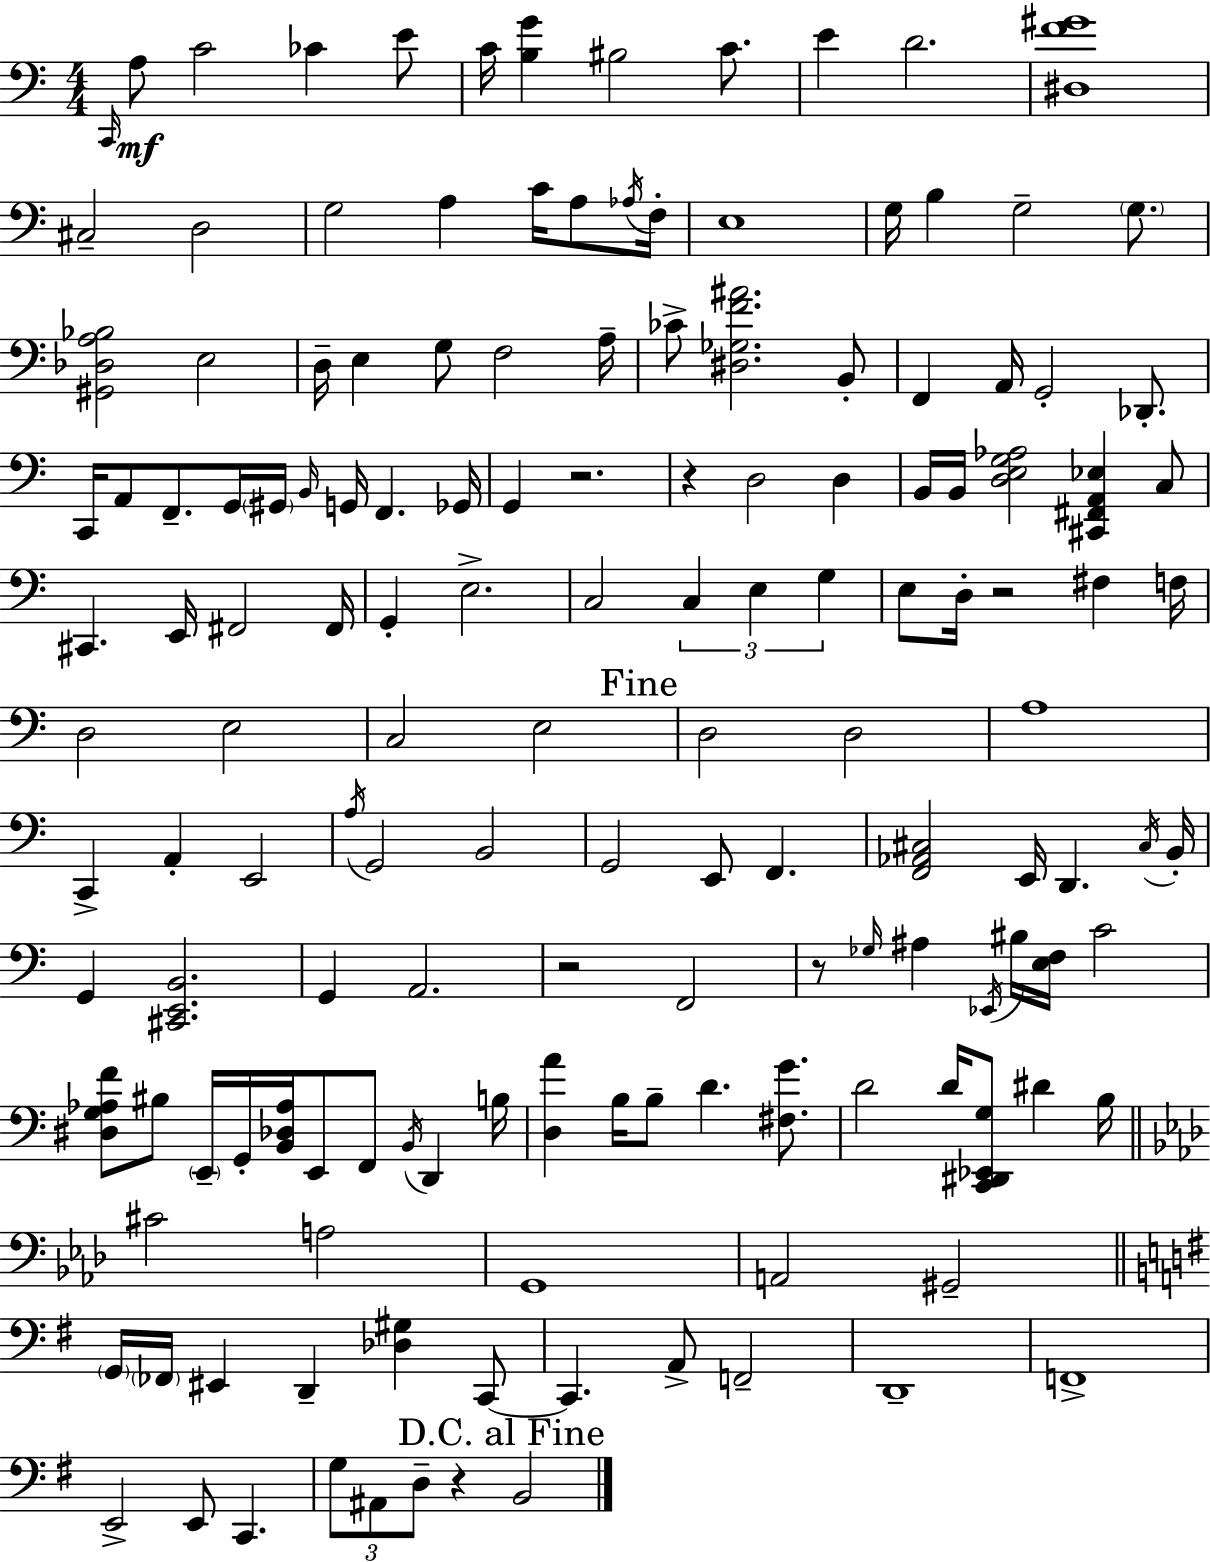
{C2/s} A3/e C4/h Cb4/q E4/e C4/s [B3,G4]/q B#3/h C4/e. E4/q D4/h. [D#3,F4,G#4]/w C#3/h D3/h G3/h A3/q C4/s A3/e {Ab3/s} F3/s E3/w G3/s B3/q G3/h G3/e. [G#2,Db3,A3,Bb3]/h E3/h D3/s E3/q G3/e F3/h A3/s Cb4/e [D#3,Gb3,F4,A#4]/h. B2/e F2/q A2/s G2/h Db2/e. C2/s A2/e F2/e. G2/s G#2/s {B2/s} G2/s F2/q. Gb2/s G2/q R/h. R/q D3/h D3/q B2/s B2/s [D3,E3,G3,Ab3]/h [C#2,F#2,A2,Eb3]/q C3/e C#2/q. E2/s F#2/h F#2/s G2/q E3/h. C3/h 3(C3/q E3/q G3/q) E3/e D3/s R/h F#3/q F3/s D3/h E3/h C3/h E3/h D3/h D3/h A3/w C2/q A2/q E2/h {A3/s} G2/h B2/h G2/h E2/e F2/q. [F2,Ab2,C#3]/h E2/s D2/q. {C#3/s} B2/s G2/q [C#2,E2,B2]/h. G2/q A2/h. R/h F2/h R/e {Gb3/s} A#3/q {Eb2/s} B#3/s [E3,F3]/s C4/h [D#3,G3,Ab3,F4]/e B#3/e E2/s G2/s [B2,Db3,Ab3]/s E2/e F2/e {B2/s} D2/q B3/s [D3,A4]/q B3/s B3/e D4/q. [F#3,G4]/e. D4/h D4/s [C2,D#2,Eb2,G3]/e D#4/q B3/s C#4/h A3/h G2/w A2/h G#2/h G2/s Fb2/s E#2/q D2/q [Db3,G#3]/q C2/e C2/q. A2/e F2/h D2/w F2/w E2/h E2/e C2/q. 3(G3/e A#2/e D3/e) R/q B2/h